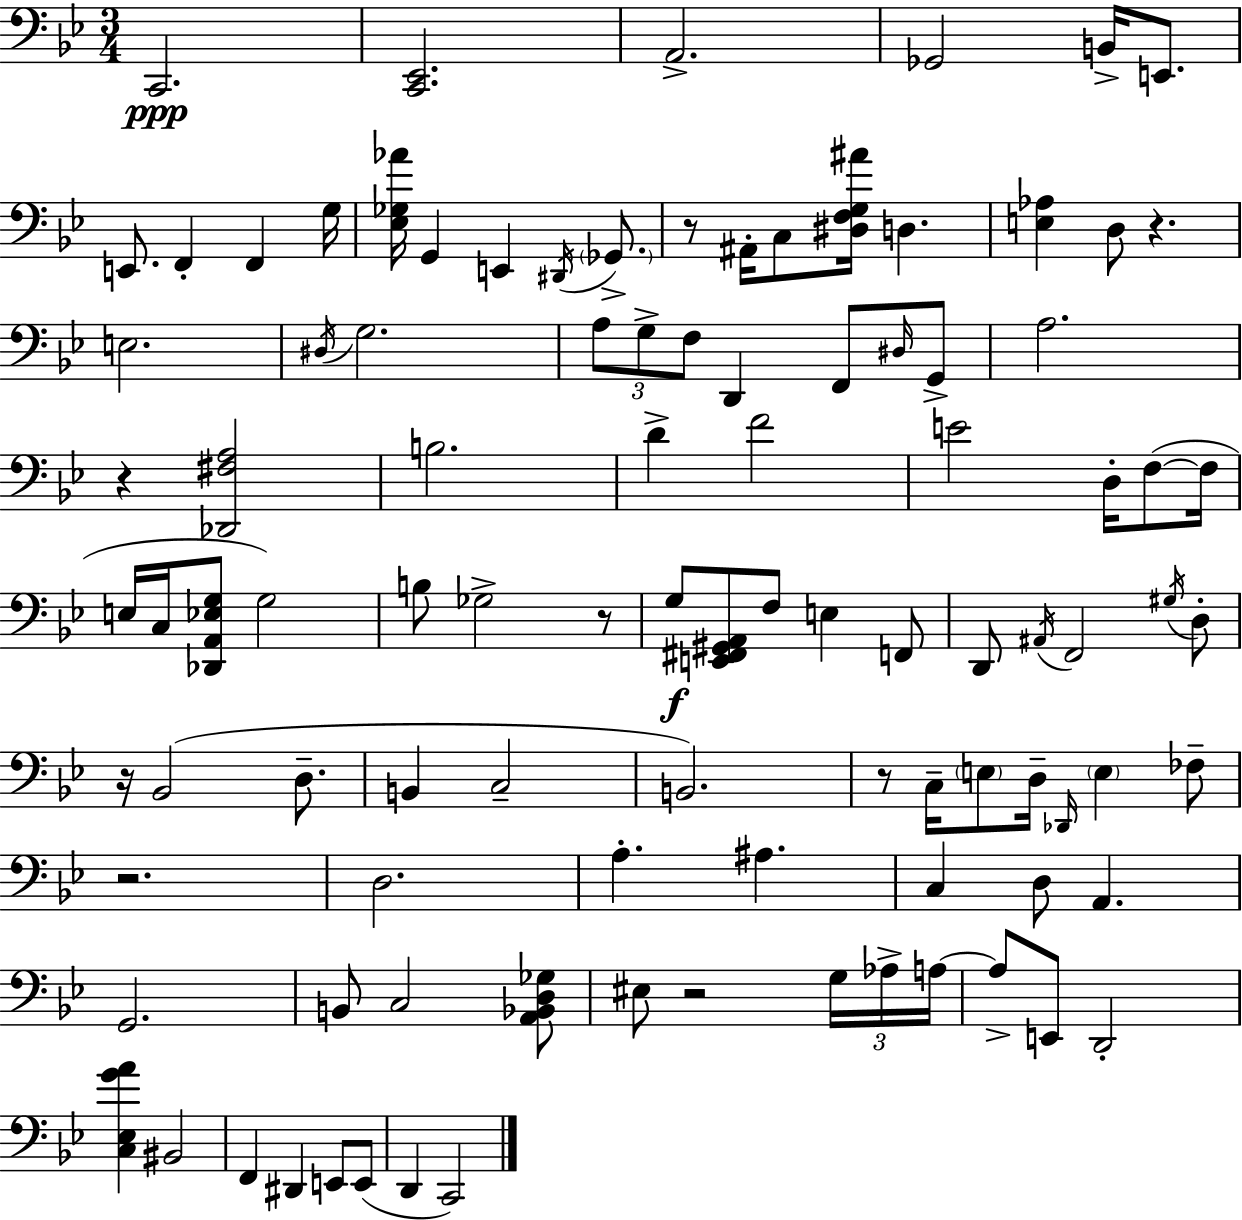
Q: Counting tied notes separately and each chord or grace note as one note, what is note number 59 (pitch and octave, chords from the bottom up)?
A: B2